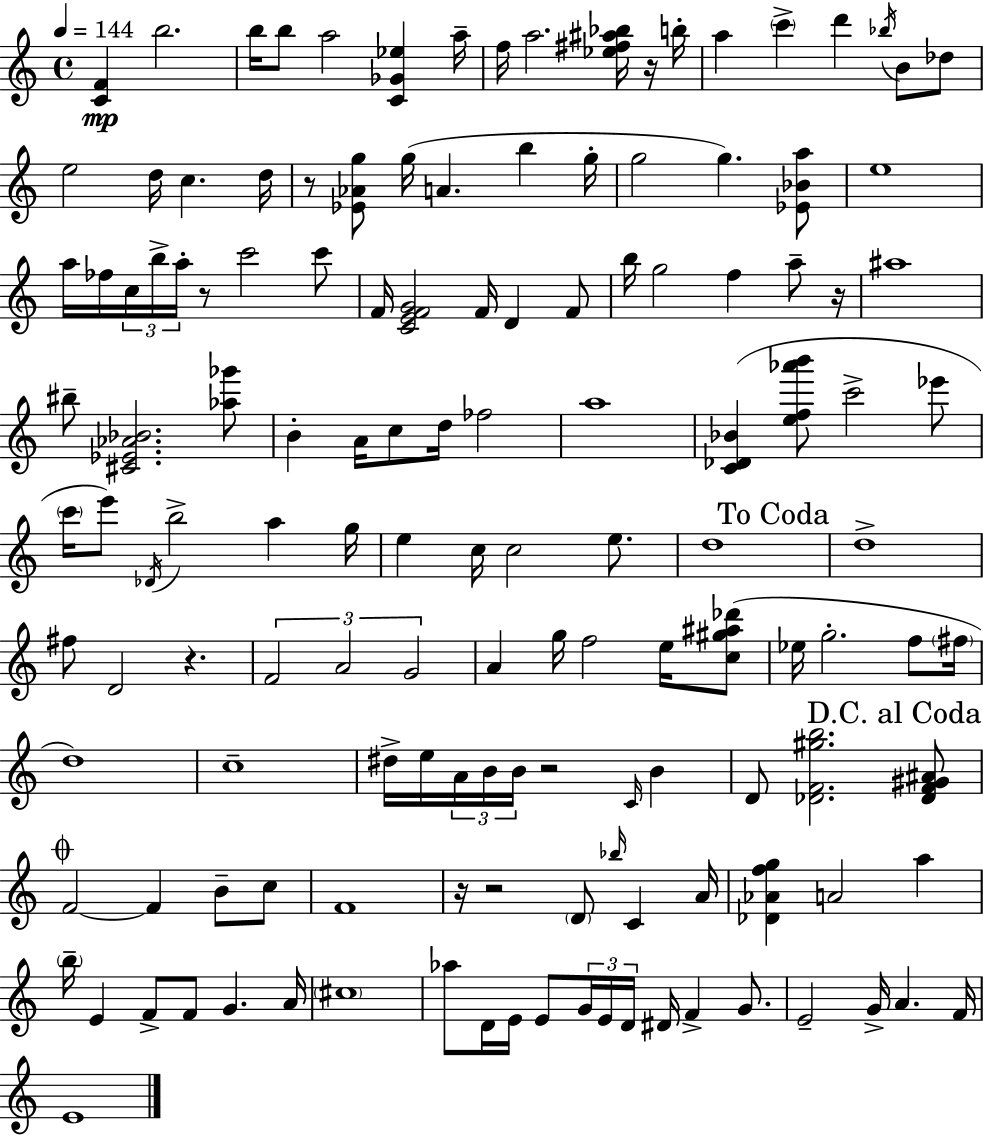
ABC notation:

X:1
T:
M:C
L:1/8
Q:1/4=144
K:Am
!mp![CF]2 b6 | b/2 b a4 [C_G_e]2 !tenuto!a/2 | f/2 a6 [_e^f^a_b]/2 z/2 .=b/2 | a2 !accent!c'2 d'2 {/_b/2} =B _d |
e4 d/2 c3 d/2 | z [_E_Ag] (g/2 =A3 b2 .g/2 | g4 g3) [_E_Ba] | e8 |
a/2 _f/2 (3c/2 !accent!b/2 .a/2 z c'4 c' | F/2 [CEFG]4 F/2 D2 F | b/2 g4 f2 !tenuto!a z/2 | ^a8 |
!tenuto!^b [^C_E_A_B]6 [_a_g'] | .B2 A/2 c d/2 _f4 | a8 | ([C_D_B]2 [ef_a'=b'] !accent!c'4 _e' |
c'/2 e') {/_D/2} !accent!b4 a2 g/2 | e2 c/2 c4 e3/2 | d8 "^To Coda"| !accent!d8 |
^f D4 z3 | (3F4 A4 G4 | A2 g/2 f4 e/2 ([c^g^a_d'] | _e/2 .g6 f ^f/2 |
d8) | !tenuto!c8 | !accent!^d/2 e/2 (3A/2 B/2 B/2 z4 {C/2} B2 | D [_DF^gb]6 [_DF^G^A] "^D.C. al Coda"|
!coda!F4- F2 !tenuto!B c | F8 | z/2 z4 D {_b/2} C2 A/2 | [_D_Afg]2 =A4 =a2 |
!tenuto!b/2 E2 !accent!F F G3 A/2 | ^c8 | _a D/2 E/2 E (3G/2 E/2 D/2 ^D/2 !accent!F2 G3/2 | !tenuto!E4 !accent!G/2 A3 F/2 |
E8 |]